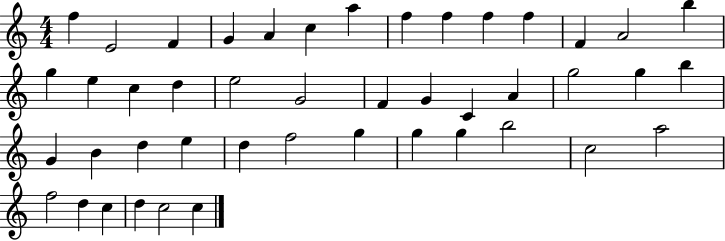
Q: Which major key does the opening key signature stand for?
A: C major